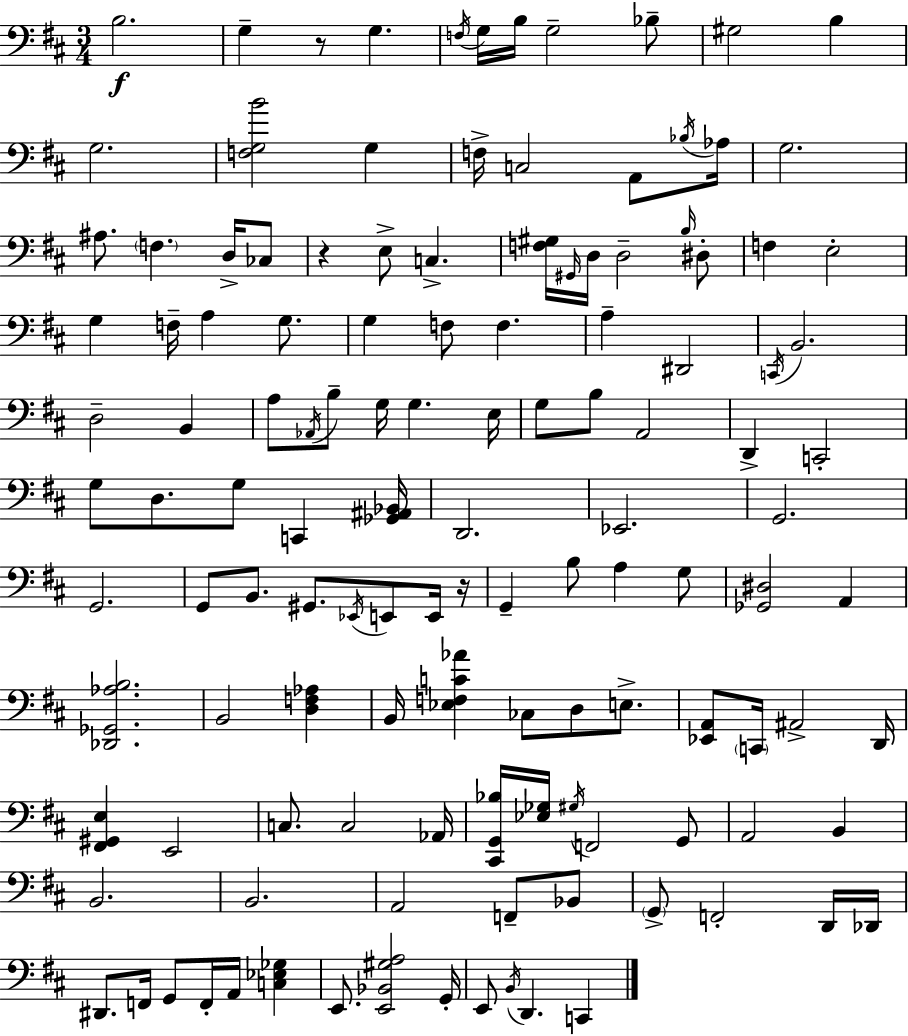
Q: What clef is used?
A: bass